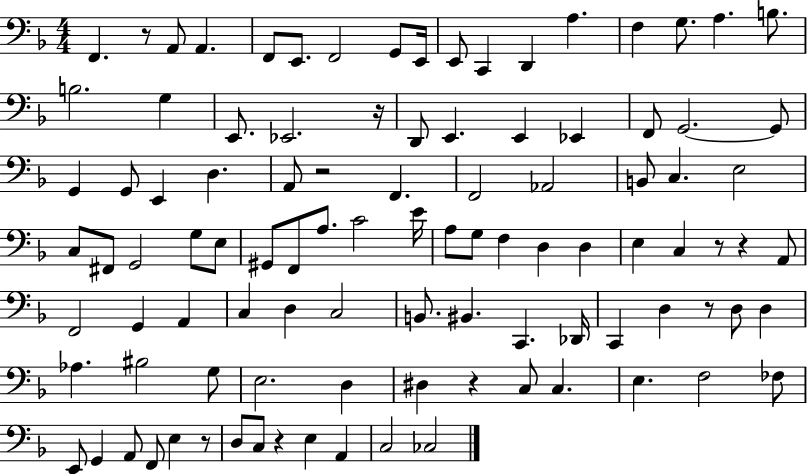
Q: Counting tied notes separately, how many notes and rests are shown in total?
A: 101